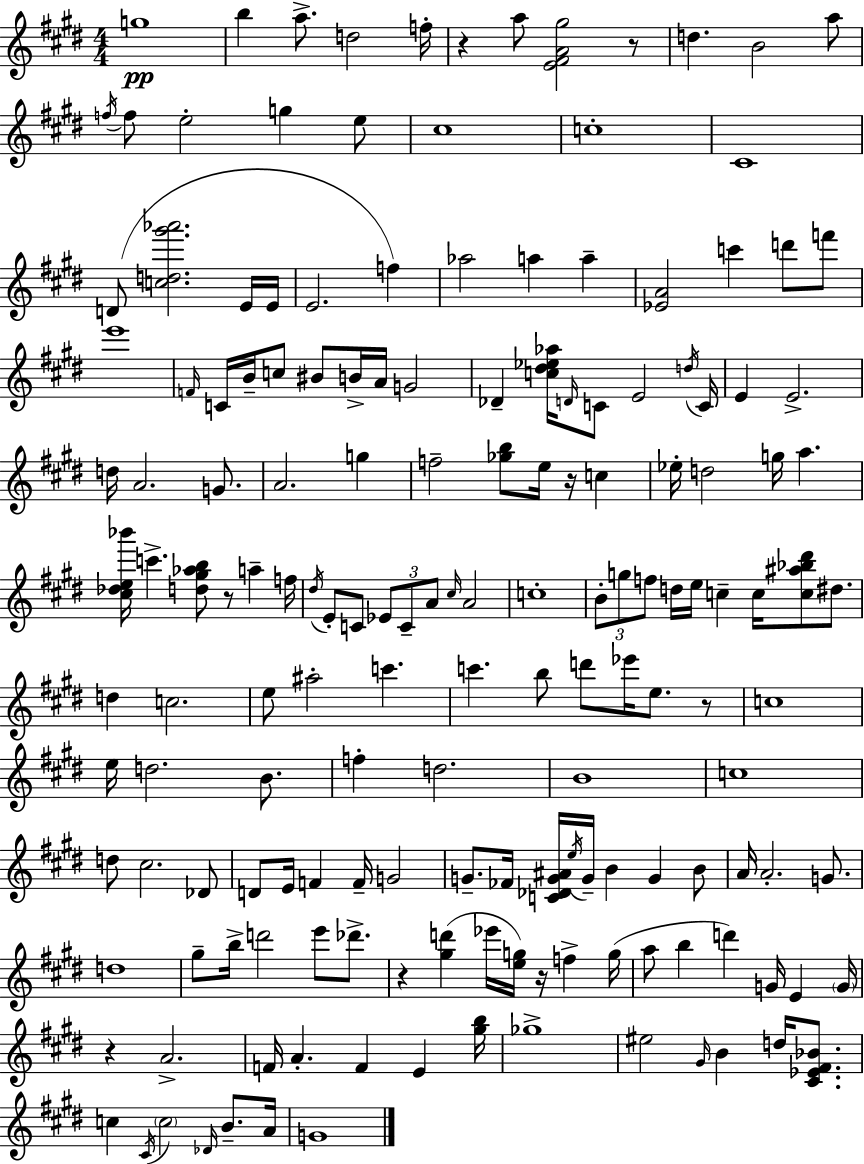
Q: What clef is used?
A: treble